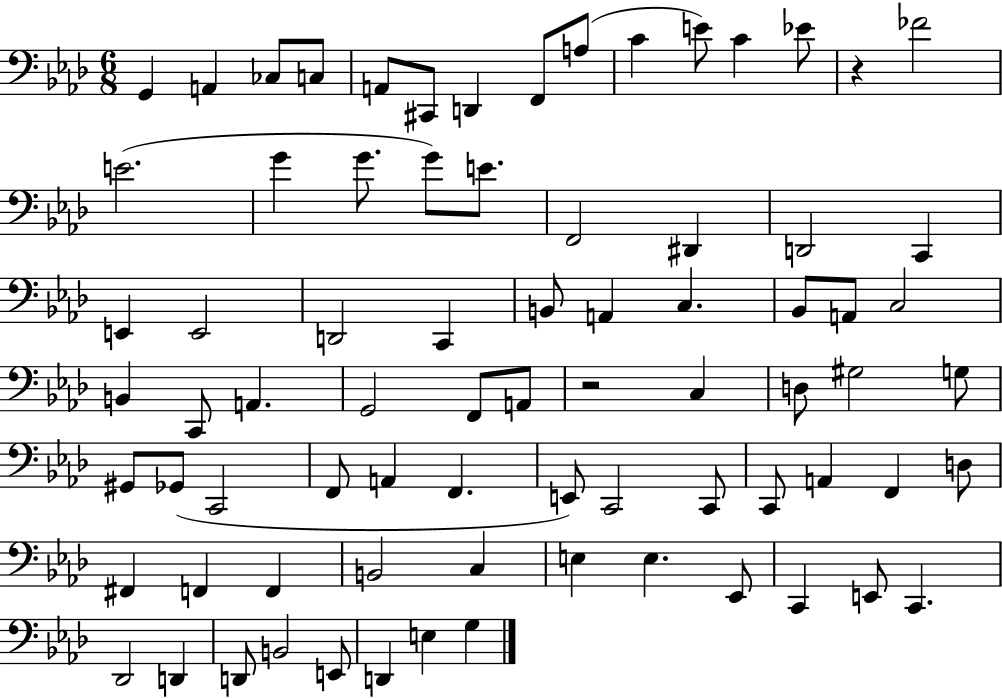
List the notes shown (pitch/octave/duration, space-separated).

G2/q A2/q Cb3/e C3/e A2/e C#2/e D2/q F2/e A3/e C4/q E4/e C4/q Eb4/e R/q Fb4/h E4/h. G4/q G4/e. G4/e E4/e. F2/h D#2/q D2/h C2/q E2/q E2/h D2/h C2/q B2/e A2/q C3/q. Bb2/e A2/e C3/h B2/q C2/e A2/q. G2/h F2/e A2/e R/h C3/q D3/e G#3/h G3/e G#2/e Gb2/e C2/h F2/e A2/q F2/q. E2/e C2/h C2/e C2/e A2/q F2/q D3/e F#2/q F2/q F2/q B2/h C3/q E3/q E3/q. Eb2/e C2/q E2/e C2/q. Db2/h D2/q D2/e B2/h E2/e D2/q E3/q G3/q